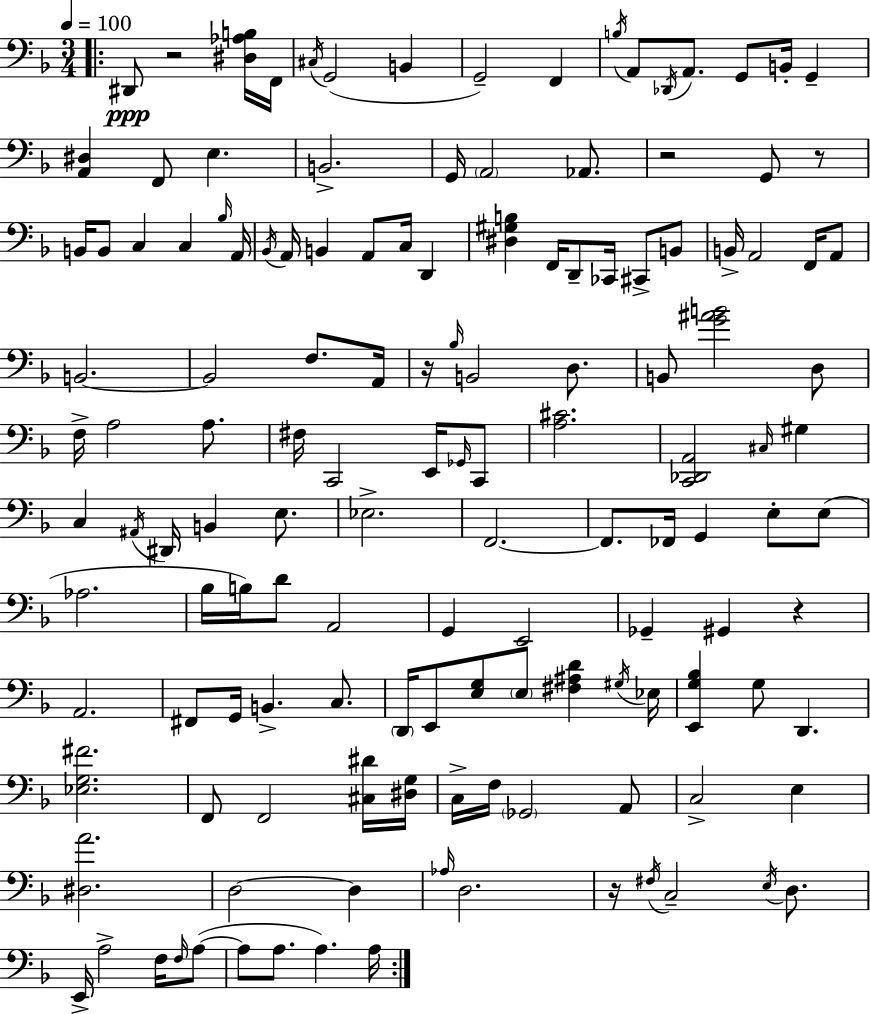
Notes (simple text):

D#2/e R/h [D#3,Ab3,B3]/s F2/s {C#3/s} G2/h B2/q G2/h F2/q {B3/s} A2/e {Db2/s} A2/e. G2/e B2/s G2/q [A2,D#3]/q F2/e E3/q. B2/h. G2/s A2/h Ab2/e. R/h G2/e R/e B2/s B2/e C3/q C3/q {Bb3/s} A2/s {Bb2/s} A2/s B2/q A2/e C3/s D2/q [D#3,G#3,B3]/q F2/s D2/e Cb2/s C#2/e B2/e B2/s A2/h F2/s A2/e B2/h. B2/h F3/e. A2/s R/s {Bb3/s} B2/h D3/e. B2/e [G4,A#4,B4]/h D3/e F3/s A3/h A3/e. F#3/s C2/h E2/s {Gb2/s} C2/e [A3,C#4]/h. [C2,Db2,A2]/h {C#3/s} G#3/q C3/q {A#2/s} D#2/s B2/q E3/e. Eb3/h. F2/h. F2/e. Fb2/s G2/q E3/e E3/e Ab3/h. Bb3/s B3/s D4/e A2/h G2/q E2/h Gb2/q G#2/q R/q A2/h. F#2/e G2/s B2/q. C3/e. D2/s E2/e [E3,G3]/e E3/e [F#3,A#3,D4]/q {G#3/s} Eb3/s [E2,G3,Bb3]/q G3/e D2/q. [Eb3,G3,F#4]/h. F2/e F2/h [C#3,D#4]/s [D#3,G3]/s C3/s F3/s Gb2/h A2/e C3/h E3/q [D#3,A4]/h. D3/h D3/q {Ab3/s} D3/h. R/s {F#3/s} C3/h {E3/s} D3/e. E2/s A3/h F3/s {F3/s} A3/e A3/e A3/e. A3/q. A3/s